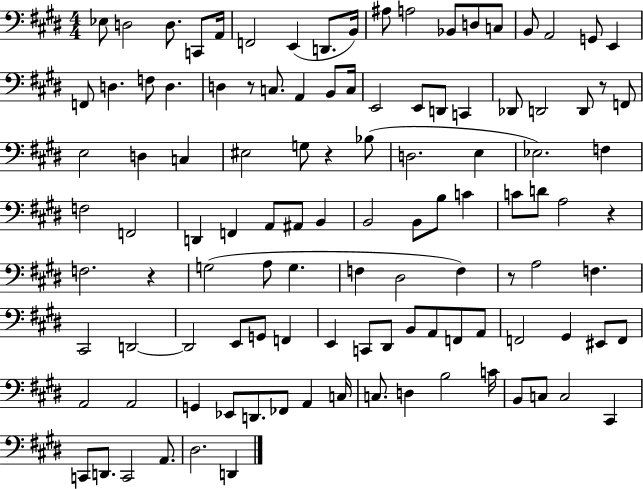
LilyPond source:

{
  \clef bass
  \numericTimeSignature
  \time 4/4
  \key e \major
  ees8 d2 d8. c,8 a,16 | f,2 e,4( d,8. b,16) | ais8 a2 bes,8 d8 c8 | b,8 a,2 g,8 e,4 | \break f,8 d4. f8 d4. | d4 r8 c8. a,4 b,8 c16 | e,2 e,8 d,8 c,4 | des,8 d,2 d,8 r8 f,8 | \break e2 d4 c4 | eis2 g8 r4 bes8( | d2. e4 | ees2.) f4 | \break f2 f,2 | d,4 f,4 a,8 ais,8 b,4 | b,2 b,8 b8 c'4 | c'8 d'8 a2 r4 | \break f2. r4 | g2( a8 g4. | f4 dis2 f4) | r8 a2 f4. | \break cis,2 d,2~ | d,2 e,8 g,8 f,4 | e,4 c,8 dis,8 b,8 a,8 f,8 a,8 | f,2 gis,4 eis,8 f,8 | \break a,2 a,2 | g,4 ees,8 d,8. fes,8 a,4 c16 | c8. d4 b2 c'16 | b,8 c8 c2 cis,4 | \break c,8 d,8. c,2 a,8. | dis2. d,4 | \bar "|."
}